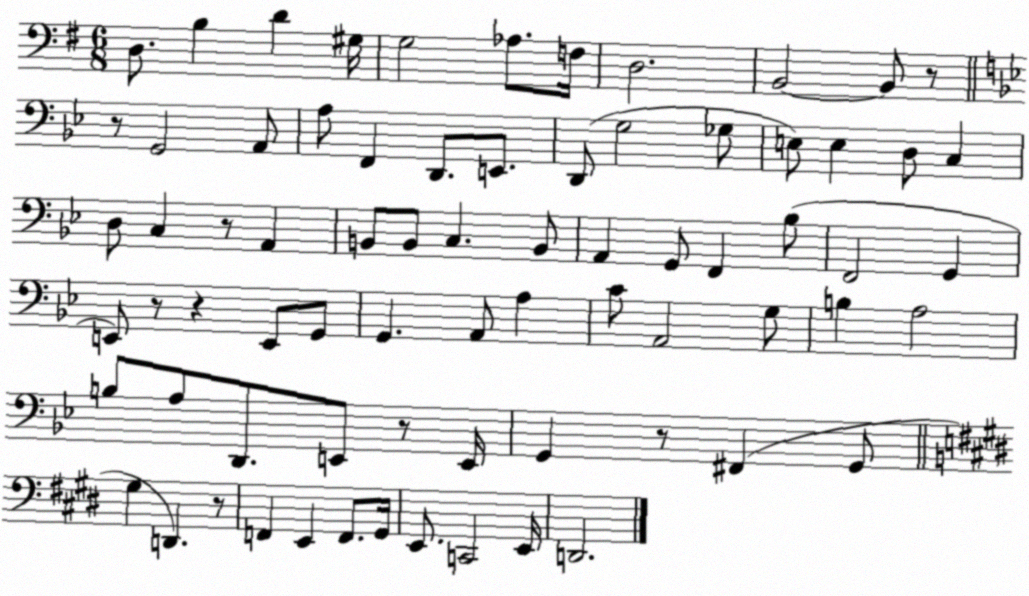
X:1
T:
M:6/8
L:1/8
K:G clef=bass
D,3/2 B,2 D2 ^G,/2 | G,4 _A,3/2 =F,/2 | D,6 | B,,4- B,, z ||
K:Gm clef=bass
z G,,4 A,, | A, F,,2 D,,3/2 =E,,3/2 | (D,, G,4 _G, | =E,) =E,2 D, C,2 |
D, C,2 z A,,2 | =B,, =B,, C,3 =B,, | A,,2 G,, F,,2 (B, | F,,4 G,,2 |
=E,,) z z2 =E,, G,, | G,,3 A,, A,2 | C A,,4 G, | =B,2 A,4 |
=B, A, D,,3/2 =E,, z =E,,/2 | G,,2 z (^F,,2 G,, ||
K:E clef=bass
G,2 =D,,3) z | =F,,2 E,,2 =F,,3/2 G,,/2 | E,,3/2 =C,,4 E,,/2 | =D,,6 |]